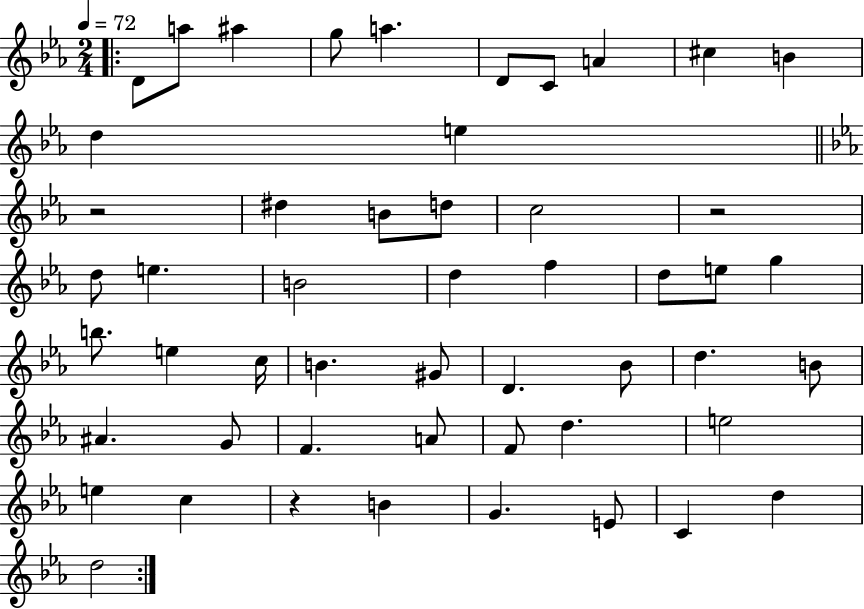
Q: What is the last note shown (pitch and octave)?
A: D5